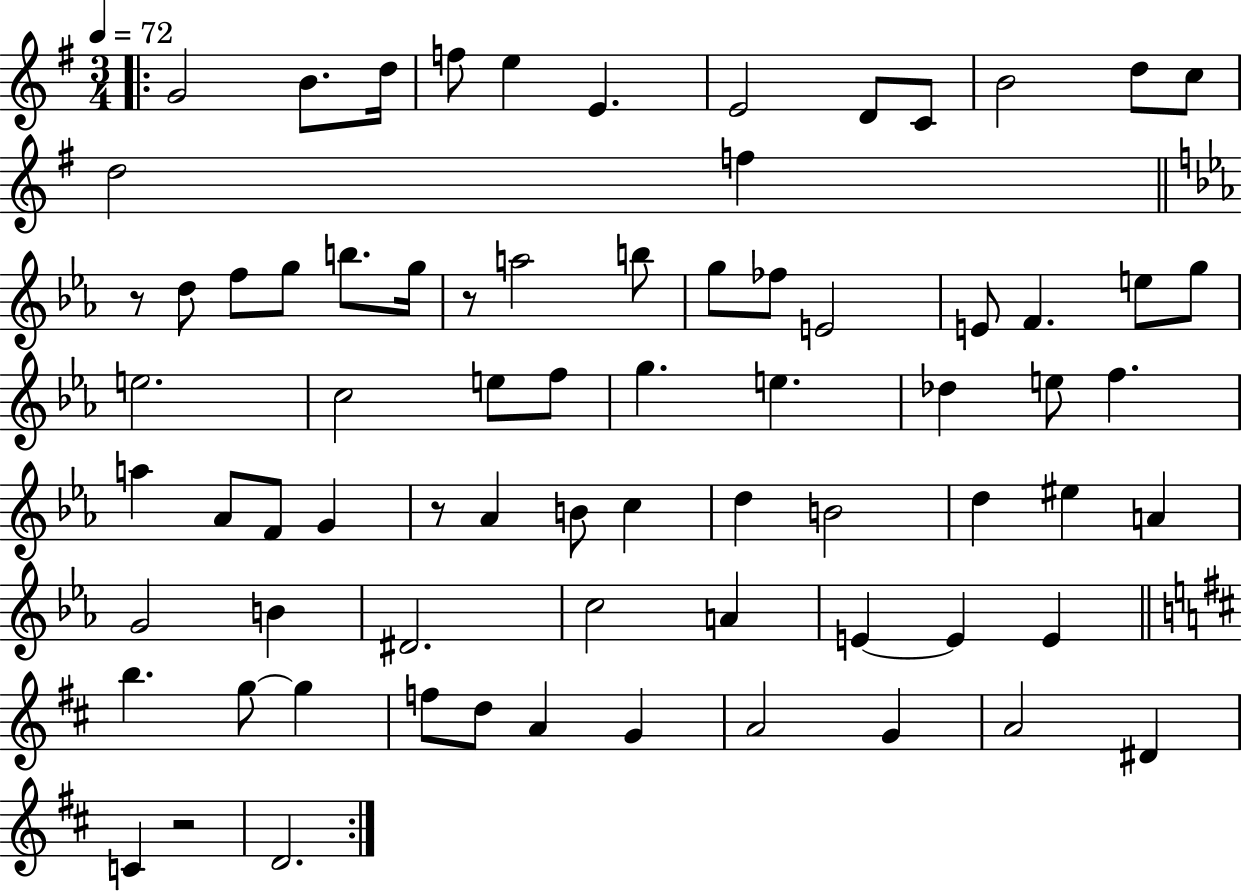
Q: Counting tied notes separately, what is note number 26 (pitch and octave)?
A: F4